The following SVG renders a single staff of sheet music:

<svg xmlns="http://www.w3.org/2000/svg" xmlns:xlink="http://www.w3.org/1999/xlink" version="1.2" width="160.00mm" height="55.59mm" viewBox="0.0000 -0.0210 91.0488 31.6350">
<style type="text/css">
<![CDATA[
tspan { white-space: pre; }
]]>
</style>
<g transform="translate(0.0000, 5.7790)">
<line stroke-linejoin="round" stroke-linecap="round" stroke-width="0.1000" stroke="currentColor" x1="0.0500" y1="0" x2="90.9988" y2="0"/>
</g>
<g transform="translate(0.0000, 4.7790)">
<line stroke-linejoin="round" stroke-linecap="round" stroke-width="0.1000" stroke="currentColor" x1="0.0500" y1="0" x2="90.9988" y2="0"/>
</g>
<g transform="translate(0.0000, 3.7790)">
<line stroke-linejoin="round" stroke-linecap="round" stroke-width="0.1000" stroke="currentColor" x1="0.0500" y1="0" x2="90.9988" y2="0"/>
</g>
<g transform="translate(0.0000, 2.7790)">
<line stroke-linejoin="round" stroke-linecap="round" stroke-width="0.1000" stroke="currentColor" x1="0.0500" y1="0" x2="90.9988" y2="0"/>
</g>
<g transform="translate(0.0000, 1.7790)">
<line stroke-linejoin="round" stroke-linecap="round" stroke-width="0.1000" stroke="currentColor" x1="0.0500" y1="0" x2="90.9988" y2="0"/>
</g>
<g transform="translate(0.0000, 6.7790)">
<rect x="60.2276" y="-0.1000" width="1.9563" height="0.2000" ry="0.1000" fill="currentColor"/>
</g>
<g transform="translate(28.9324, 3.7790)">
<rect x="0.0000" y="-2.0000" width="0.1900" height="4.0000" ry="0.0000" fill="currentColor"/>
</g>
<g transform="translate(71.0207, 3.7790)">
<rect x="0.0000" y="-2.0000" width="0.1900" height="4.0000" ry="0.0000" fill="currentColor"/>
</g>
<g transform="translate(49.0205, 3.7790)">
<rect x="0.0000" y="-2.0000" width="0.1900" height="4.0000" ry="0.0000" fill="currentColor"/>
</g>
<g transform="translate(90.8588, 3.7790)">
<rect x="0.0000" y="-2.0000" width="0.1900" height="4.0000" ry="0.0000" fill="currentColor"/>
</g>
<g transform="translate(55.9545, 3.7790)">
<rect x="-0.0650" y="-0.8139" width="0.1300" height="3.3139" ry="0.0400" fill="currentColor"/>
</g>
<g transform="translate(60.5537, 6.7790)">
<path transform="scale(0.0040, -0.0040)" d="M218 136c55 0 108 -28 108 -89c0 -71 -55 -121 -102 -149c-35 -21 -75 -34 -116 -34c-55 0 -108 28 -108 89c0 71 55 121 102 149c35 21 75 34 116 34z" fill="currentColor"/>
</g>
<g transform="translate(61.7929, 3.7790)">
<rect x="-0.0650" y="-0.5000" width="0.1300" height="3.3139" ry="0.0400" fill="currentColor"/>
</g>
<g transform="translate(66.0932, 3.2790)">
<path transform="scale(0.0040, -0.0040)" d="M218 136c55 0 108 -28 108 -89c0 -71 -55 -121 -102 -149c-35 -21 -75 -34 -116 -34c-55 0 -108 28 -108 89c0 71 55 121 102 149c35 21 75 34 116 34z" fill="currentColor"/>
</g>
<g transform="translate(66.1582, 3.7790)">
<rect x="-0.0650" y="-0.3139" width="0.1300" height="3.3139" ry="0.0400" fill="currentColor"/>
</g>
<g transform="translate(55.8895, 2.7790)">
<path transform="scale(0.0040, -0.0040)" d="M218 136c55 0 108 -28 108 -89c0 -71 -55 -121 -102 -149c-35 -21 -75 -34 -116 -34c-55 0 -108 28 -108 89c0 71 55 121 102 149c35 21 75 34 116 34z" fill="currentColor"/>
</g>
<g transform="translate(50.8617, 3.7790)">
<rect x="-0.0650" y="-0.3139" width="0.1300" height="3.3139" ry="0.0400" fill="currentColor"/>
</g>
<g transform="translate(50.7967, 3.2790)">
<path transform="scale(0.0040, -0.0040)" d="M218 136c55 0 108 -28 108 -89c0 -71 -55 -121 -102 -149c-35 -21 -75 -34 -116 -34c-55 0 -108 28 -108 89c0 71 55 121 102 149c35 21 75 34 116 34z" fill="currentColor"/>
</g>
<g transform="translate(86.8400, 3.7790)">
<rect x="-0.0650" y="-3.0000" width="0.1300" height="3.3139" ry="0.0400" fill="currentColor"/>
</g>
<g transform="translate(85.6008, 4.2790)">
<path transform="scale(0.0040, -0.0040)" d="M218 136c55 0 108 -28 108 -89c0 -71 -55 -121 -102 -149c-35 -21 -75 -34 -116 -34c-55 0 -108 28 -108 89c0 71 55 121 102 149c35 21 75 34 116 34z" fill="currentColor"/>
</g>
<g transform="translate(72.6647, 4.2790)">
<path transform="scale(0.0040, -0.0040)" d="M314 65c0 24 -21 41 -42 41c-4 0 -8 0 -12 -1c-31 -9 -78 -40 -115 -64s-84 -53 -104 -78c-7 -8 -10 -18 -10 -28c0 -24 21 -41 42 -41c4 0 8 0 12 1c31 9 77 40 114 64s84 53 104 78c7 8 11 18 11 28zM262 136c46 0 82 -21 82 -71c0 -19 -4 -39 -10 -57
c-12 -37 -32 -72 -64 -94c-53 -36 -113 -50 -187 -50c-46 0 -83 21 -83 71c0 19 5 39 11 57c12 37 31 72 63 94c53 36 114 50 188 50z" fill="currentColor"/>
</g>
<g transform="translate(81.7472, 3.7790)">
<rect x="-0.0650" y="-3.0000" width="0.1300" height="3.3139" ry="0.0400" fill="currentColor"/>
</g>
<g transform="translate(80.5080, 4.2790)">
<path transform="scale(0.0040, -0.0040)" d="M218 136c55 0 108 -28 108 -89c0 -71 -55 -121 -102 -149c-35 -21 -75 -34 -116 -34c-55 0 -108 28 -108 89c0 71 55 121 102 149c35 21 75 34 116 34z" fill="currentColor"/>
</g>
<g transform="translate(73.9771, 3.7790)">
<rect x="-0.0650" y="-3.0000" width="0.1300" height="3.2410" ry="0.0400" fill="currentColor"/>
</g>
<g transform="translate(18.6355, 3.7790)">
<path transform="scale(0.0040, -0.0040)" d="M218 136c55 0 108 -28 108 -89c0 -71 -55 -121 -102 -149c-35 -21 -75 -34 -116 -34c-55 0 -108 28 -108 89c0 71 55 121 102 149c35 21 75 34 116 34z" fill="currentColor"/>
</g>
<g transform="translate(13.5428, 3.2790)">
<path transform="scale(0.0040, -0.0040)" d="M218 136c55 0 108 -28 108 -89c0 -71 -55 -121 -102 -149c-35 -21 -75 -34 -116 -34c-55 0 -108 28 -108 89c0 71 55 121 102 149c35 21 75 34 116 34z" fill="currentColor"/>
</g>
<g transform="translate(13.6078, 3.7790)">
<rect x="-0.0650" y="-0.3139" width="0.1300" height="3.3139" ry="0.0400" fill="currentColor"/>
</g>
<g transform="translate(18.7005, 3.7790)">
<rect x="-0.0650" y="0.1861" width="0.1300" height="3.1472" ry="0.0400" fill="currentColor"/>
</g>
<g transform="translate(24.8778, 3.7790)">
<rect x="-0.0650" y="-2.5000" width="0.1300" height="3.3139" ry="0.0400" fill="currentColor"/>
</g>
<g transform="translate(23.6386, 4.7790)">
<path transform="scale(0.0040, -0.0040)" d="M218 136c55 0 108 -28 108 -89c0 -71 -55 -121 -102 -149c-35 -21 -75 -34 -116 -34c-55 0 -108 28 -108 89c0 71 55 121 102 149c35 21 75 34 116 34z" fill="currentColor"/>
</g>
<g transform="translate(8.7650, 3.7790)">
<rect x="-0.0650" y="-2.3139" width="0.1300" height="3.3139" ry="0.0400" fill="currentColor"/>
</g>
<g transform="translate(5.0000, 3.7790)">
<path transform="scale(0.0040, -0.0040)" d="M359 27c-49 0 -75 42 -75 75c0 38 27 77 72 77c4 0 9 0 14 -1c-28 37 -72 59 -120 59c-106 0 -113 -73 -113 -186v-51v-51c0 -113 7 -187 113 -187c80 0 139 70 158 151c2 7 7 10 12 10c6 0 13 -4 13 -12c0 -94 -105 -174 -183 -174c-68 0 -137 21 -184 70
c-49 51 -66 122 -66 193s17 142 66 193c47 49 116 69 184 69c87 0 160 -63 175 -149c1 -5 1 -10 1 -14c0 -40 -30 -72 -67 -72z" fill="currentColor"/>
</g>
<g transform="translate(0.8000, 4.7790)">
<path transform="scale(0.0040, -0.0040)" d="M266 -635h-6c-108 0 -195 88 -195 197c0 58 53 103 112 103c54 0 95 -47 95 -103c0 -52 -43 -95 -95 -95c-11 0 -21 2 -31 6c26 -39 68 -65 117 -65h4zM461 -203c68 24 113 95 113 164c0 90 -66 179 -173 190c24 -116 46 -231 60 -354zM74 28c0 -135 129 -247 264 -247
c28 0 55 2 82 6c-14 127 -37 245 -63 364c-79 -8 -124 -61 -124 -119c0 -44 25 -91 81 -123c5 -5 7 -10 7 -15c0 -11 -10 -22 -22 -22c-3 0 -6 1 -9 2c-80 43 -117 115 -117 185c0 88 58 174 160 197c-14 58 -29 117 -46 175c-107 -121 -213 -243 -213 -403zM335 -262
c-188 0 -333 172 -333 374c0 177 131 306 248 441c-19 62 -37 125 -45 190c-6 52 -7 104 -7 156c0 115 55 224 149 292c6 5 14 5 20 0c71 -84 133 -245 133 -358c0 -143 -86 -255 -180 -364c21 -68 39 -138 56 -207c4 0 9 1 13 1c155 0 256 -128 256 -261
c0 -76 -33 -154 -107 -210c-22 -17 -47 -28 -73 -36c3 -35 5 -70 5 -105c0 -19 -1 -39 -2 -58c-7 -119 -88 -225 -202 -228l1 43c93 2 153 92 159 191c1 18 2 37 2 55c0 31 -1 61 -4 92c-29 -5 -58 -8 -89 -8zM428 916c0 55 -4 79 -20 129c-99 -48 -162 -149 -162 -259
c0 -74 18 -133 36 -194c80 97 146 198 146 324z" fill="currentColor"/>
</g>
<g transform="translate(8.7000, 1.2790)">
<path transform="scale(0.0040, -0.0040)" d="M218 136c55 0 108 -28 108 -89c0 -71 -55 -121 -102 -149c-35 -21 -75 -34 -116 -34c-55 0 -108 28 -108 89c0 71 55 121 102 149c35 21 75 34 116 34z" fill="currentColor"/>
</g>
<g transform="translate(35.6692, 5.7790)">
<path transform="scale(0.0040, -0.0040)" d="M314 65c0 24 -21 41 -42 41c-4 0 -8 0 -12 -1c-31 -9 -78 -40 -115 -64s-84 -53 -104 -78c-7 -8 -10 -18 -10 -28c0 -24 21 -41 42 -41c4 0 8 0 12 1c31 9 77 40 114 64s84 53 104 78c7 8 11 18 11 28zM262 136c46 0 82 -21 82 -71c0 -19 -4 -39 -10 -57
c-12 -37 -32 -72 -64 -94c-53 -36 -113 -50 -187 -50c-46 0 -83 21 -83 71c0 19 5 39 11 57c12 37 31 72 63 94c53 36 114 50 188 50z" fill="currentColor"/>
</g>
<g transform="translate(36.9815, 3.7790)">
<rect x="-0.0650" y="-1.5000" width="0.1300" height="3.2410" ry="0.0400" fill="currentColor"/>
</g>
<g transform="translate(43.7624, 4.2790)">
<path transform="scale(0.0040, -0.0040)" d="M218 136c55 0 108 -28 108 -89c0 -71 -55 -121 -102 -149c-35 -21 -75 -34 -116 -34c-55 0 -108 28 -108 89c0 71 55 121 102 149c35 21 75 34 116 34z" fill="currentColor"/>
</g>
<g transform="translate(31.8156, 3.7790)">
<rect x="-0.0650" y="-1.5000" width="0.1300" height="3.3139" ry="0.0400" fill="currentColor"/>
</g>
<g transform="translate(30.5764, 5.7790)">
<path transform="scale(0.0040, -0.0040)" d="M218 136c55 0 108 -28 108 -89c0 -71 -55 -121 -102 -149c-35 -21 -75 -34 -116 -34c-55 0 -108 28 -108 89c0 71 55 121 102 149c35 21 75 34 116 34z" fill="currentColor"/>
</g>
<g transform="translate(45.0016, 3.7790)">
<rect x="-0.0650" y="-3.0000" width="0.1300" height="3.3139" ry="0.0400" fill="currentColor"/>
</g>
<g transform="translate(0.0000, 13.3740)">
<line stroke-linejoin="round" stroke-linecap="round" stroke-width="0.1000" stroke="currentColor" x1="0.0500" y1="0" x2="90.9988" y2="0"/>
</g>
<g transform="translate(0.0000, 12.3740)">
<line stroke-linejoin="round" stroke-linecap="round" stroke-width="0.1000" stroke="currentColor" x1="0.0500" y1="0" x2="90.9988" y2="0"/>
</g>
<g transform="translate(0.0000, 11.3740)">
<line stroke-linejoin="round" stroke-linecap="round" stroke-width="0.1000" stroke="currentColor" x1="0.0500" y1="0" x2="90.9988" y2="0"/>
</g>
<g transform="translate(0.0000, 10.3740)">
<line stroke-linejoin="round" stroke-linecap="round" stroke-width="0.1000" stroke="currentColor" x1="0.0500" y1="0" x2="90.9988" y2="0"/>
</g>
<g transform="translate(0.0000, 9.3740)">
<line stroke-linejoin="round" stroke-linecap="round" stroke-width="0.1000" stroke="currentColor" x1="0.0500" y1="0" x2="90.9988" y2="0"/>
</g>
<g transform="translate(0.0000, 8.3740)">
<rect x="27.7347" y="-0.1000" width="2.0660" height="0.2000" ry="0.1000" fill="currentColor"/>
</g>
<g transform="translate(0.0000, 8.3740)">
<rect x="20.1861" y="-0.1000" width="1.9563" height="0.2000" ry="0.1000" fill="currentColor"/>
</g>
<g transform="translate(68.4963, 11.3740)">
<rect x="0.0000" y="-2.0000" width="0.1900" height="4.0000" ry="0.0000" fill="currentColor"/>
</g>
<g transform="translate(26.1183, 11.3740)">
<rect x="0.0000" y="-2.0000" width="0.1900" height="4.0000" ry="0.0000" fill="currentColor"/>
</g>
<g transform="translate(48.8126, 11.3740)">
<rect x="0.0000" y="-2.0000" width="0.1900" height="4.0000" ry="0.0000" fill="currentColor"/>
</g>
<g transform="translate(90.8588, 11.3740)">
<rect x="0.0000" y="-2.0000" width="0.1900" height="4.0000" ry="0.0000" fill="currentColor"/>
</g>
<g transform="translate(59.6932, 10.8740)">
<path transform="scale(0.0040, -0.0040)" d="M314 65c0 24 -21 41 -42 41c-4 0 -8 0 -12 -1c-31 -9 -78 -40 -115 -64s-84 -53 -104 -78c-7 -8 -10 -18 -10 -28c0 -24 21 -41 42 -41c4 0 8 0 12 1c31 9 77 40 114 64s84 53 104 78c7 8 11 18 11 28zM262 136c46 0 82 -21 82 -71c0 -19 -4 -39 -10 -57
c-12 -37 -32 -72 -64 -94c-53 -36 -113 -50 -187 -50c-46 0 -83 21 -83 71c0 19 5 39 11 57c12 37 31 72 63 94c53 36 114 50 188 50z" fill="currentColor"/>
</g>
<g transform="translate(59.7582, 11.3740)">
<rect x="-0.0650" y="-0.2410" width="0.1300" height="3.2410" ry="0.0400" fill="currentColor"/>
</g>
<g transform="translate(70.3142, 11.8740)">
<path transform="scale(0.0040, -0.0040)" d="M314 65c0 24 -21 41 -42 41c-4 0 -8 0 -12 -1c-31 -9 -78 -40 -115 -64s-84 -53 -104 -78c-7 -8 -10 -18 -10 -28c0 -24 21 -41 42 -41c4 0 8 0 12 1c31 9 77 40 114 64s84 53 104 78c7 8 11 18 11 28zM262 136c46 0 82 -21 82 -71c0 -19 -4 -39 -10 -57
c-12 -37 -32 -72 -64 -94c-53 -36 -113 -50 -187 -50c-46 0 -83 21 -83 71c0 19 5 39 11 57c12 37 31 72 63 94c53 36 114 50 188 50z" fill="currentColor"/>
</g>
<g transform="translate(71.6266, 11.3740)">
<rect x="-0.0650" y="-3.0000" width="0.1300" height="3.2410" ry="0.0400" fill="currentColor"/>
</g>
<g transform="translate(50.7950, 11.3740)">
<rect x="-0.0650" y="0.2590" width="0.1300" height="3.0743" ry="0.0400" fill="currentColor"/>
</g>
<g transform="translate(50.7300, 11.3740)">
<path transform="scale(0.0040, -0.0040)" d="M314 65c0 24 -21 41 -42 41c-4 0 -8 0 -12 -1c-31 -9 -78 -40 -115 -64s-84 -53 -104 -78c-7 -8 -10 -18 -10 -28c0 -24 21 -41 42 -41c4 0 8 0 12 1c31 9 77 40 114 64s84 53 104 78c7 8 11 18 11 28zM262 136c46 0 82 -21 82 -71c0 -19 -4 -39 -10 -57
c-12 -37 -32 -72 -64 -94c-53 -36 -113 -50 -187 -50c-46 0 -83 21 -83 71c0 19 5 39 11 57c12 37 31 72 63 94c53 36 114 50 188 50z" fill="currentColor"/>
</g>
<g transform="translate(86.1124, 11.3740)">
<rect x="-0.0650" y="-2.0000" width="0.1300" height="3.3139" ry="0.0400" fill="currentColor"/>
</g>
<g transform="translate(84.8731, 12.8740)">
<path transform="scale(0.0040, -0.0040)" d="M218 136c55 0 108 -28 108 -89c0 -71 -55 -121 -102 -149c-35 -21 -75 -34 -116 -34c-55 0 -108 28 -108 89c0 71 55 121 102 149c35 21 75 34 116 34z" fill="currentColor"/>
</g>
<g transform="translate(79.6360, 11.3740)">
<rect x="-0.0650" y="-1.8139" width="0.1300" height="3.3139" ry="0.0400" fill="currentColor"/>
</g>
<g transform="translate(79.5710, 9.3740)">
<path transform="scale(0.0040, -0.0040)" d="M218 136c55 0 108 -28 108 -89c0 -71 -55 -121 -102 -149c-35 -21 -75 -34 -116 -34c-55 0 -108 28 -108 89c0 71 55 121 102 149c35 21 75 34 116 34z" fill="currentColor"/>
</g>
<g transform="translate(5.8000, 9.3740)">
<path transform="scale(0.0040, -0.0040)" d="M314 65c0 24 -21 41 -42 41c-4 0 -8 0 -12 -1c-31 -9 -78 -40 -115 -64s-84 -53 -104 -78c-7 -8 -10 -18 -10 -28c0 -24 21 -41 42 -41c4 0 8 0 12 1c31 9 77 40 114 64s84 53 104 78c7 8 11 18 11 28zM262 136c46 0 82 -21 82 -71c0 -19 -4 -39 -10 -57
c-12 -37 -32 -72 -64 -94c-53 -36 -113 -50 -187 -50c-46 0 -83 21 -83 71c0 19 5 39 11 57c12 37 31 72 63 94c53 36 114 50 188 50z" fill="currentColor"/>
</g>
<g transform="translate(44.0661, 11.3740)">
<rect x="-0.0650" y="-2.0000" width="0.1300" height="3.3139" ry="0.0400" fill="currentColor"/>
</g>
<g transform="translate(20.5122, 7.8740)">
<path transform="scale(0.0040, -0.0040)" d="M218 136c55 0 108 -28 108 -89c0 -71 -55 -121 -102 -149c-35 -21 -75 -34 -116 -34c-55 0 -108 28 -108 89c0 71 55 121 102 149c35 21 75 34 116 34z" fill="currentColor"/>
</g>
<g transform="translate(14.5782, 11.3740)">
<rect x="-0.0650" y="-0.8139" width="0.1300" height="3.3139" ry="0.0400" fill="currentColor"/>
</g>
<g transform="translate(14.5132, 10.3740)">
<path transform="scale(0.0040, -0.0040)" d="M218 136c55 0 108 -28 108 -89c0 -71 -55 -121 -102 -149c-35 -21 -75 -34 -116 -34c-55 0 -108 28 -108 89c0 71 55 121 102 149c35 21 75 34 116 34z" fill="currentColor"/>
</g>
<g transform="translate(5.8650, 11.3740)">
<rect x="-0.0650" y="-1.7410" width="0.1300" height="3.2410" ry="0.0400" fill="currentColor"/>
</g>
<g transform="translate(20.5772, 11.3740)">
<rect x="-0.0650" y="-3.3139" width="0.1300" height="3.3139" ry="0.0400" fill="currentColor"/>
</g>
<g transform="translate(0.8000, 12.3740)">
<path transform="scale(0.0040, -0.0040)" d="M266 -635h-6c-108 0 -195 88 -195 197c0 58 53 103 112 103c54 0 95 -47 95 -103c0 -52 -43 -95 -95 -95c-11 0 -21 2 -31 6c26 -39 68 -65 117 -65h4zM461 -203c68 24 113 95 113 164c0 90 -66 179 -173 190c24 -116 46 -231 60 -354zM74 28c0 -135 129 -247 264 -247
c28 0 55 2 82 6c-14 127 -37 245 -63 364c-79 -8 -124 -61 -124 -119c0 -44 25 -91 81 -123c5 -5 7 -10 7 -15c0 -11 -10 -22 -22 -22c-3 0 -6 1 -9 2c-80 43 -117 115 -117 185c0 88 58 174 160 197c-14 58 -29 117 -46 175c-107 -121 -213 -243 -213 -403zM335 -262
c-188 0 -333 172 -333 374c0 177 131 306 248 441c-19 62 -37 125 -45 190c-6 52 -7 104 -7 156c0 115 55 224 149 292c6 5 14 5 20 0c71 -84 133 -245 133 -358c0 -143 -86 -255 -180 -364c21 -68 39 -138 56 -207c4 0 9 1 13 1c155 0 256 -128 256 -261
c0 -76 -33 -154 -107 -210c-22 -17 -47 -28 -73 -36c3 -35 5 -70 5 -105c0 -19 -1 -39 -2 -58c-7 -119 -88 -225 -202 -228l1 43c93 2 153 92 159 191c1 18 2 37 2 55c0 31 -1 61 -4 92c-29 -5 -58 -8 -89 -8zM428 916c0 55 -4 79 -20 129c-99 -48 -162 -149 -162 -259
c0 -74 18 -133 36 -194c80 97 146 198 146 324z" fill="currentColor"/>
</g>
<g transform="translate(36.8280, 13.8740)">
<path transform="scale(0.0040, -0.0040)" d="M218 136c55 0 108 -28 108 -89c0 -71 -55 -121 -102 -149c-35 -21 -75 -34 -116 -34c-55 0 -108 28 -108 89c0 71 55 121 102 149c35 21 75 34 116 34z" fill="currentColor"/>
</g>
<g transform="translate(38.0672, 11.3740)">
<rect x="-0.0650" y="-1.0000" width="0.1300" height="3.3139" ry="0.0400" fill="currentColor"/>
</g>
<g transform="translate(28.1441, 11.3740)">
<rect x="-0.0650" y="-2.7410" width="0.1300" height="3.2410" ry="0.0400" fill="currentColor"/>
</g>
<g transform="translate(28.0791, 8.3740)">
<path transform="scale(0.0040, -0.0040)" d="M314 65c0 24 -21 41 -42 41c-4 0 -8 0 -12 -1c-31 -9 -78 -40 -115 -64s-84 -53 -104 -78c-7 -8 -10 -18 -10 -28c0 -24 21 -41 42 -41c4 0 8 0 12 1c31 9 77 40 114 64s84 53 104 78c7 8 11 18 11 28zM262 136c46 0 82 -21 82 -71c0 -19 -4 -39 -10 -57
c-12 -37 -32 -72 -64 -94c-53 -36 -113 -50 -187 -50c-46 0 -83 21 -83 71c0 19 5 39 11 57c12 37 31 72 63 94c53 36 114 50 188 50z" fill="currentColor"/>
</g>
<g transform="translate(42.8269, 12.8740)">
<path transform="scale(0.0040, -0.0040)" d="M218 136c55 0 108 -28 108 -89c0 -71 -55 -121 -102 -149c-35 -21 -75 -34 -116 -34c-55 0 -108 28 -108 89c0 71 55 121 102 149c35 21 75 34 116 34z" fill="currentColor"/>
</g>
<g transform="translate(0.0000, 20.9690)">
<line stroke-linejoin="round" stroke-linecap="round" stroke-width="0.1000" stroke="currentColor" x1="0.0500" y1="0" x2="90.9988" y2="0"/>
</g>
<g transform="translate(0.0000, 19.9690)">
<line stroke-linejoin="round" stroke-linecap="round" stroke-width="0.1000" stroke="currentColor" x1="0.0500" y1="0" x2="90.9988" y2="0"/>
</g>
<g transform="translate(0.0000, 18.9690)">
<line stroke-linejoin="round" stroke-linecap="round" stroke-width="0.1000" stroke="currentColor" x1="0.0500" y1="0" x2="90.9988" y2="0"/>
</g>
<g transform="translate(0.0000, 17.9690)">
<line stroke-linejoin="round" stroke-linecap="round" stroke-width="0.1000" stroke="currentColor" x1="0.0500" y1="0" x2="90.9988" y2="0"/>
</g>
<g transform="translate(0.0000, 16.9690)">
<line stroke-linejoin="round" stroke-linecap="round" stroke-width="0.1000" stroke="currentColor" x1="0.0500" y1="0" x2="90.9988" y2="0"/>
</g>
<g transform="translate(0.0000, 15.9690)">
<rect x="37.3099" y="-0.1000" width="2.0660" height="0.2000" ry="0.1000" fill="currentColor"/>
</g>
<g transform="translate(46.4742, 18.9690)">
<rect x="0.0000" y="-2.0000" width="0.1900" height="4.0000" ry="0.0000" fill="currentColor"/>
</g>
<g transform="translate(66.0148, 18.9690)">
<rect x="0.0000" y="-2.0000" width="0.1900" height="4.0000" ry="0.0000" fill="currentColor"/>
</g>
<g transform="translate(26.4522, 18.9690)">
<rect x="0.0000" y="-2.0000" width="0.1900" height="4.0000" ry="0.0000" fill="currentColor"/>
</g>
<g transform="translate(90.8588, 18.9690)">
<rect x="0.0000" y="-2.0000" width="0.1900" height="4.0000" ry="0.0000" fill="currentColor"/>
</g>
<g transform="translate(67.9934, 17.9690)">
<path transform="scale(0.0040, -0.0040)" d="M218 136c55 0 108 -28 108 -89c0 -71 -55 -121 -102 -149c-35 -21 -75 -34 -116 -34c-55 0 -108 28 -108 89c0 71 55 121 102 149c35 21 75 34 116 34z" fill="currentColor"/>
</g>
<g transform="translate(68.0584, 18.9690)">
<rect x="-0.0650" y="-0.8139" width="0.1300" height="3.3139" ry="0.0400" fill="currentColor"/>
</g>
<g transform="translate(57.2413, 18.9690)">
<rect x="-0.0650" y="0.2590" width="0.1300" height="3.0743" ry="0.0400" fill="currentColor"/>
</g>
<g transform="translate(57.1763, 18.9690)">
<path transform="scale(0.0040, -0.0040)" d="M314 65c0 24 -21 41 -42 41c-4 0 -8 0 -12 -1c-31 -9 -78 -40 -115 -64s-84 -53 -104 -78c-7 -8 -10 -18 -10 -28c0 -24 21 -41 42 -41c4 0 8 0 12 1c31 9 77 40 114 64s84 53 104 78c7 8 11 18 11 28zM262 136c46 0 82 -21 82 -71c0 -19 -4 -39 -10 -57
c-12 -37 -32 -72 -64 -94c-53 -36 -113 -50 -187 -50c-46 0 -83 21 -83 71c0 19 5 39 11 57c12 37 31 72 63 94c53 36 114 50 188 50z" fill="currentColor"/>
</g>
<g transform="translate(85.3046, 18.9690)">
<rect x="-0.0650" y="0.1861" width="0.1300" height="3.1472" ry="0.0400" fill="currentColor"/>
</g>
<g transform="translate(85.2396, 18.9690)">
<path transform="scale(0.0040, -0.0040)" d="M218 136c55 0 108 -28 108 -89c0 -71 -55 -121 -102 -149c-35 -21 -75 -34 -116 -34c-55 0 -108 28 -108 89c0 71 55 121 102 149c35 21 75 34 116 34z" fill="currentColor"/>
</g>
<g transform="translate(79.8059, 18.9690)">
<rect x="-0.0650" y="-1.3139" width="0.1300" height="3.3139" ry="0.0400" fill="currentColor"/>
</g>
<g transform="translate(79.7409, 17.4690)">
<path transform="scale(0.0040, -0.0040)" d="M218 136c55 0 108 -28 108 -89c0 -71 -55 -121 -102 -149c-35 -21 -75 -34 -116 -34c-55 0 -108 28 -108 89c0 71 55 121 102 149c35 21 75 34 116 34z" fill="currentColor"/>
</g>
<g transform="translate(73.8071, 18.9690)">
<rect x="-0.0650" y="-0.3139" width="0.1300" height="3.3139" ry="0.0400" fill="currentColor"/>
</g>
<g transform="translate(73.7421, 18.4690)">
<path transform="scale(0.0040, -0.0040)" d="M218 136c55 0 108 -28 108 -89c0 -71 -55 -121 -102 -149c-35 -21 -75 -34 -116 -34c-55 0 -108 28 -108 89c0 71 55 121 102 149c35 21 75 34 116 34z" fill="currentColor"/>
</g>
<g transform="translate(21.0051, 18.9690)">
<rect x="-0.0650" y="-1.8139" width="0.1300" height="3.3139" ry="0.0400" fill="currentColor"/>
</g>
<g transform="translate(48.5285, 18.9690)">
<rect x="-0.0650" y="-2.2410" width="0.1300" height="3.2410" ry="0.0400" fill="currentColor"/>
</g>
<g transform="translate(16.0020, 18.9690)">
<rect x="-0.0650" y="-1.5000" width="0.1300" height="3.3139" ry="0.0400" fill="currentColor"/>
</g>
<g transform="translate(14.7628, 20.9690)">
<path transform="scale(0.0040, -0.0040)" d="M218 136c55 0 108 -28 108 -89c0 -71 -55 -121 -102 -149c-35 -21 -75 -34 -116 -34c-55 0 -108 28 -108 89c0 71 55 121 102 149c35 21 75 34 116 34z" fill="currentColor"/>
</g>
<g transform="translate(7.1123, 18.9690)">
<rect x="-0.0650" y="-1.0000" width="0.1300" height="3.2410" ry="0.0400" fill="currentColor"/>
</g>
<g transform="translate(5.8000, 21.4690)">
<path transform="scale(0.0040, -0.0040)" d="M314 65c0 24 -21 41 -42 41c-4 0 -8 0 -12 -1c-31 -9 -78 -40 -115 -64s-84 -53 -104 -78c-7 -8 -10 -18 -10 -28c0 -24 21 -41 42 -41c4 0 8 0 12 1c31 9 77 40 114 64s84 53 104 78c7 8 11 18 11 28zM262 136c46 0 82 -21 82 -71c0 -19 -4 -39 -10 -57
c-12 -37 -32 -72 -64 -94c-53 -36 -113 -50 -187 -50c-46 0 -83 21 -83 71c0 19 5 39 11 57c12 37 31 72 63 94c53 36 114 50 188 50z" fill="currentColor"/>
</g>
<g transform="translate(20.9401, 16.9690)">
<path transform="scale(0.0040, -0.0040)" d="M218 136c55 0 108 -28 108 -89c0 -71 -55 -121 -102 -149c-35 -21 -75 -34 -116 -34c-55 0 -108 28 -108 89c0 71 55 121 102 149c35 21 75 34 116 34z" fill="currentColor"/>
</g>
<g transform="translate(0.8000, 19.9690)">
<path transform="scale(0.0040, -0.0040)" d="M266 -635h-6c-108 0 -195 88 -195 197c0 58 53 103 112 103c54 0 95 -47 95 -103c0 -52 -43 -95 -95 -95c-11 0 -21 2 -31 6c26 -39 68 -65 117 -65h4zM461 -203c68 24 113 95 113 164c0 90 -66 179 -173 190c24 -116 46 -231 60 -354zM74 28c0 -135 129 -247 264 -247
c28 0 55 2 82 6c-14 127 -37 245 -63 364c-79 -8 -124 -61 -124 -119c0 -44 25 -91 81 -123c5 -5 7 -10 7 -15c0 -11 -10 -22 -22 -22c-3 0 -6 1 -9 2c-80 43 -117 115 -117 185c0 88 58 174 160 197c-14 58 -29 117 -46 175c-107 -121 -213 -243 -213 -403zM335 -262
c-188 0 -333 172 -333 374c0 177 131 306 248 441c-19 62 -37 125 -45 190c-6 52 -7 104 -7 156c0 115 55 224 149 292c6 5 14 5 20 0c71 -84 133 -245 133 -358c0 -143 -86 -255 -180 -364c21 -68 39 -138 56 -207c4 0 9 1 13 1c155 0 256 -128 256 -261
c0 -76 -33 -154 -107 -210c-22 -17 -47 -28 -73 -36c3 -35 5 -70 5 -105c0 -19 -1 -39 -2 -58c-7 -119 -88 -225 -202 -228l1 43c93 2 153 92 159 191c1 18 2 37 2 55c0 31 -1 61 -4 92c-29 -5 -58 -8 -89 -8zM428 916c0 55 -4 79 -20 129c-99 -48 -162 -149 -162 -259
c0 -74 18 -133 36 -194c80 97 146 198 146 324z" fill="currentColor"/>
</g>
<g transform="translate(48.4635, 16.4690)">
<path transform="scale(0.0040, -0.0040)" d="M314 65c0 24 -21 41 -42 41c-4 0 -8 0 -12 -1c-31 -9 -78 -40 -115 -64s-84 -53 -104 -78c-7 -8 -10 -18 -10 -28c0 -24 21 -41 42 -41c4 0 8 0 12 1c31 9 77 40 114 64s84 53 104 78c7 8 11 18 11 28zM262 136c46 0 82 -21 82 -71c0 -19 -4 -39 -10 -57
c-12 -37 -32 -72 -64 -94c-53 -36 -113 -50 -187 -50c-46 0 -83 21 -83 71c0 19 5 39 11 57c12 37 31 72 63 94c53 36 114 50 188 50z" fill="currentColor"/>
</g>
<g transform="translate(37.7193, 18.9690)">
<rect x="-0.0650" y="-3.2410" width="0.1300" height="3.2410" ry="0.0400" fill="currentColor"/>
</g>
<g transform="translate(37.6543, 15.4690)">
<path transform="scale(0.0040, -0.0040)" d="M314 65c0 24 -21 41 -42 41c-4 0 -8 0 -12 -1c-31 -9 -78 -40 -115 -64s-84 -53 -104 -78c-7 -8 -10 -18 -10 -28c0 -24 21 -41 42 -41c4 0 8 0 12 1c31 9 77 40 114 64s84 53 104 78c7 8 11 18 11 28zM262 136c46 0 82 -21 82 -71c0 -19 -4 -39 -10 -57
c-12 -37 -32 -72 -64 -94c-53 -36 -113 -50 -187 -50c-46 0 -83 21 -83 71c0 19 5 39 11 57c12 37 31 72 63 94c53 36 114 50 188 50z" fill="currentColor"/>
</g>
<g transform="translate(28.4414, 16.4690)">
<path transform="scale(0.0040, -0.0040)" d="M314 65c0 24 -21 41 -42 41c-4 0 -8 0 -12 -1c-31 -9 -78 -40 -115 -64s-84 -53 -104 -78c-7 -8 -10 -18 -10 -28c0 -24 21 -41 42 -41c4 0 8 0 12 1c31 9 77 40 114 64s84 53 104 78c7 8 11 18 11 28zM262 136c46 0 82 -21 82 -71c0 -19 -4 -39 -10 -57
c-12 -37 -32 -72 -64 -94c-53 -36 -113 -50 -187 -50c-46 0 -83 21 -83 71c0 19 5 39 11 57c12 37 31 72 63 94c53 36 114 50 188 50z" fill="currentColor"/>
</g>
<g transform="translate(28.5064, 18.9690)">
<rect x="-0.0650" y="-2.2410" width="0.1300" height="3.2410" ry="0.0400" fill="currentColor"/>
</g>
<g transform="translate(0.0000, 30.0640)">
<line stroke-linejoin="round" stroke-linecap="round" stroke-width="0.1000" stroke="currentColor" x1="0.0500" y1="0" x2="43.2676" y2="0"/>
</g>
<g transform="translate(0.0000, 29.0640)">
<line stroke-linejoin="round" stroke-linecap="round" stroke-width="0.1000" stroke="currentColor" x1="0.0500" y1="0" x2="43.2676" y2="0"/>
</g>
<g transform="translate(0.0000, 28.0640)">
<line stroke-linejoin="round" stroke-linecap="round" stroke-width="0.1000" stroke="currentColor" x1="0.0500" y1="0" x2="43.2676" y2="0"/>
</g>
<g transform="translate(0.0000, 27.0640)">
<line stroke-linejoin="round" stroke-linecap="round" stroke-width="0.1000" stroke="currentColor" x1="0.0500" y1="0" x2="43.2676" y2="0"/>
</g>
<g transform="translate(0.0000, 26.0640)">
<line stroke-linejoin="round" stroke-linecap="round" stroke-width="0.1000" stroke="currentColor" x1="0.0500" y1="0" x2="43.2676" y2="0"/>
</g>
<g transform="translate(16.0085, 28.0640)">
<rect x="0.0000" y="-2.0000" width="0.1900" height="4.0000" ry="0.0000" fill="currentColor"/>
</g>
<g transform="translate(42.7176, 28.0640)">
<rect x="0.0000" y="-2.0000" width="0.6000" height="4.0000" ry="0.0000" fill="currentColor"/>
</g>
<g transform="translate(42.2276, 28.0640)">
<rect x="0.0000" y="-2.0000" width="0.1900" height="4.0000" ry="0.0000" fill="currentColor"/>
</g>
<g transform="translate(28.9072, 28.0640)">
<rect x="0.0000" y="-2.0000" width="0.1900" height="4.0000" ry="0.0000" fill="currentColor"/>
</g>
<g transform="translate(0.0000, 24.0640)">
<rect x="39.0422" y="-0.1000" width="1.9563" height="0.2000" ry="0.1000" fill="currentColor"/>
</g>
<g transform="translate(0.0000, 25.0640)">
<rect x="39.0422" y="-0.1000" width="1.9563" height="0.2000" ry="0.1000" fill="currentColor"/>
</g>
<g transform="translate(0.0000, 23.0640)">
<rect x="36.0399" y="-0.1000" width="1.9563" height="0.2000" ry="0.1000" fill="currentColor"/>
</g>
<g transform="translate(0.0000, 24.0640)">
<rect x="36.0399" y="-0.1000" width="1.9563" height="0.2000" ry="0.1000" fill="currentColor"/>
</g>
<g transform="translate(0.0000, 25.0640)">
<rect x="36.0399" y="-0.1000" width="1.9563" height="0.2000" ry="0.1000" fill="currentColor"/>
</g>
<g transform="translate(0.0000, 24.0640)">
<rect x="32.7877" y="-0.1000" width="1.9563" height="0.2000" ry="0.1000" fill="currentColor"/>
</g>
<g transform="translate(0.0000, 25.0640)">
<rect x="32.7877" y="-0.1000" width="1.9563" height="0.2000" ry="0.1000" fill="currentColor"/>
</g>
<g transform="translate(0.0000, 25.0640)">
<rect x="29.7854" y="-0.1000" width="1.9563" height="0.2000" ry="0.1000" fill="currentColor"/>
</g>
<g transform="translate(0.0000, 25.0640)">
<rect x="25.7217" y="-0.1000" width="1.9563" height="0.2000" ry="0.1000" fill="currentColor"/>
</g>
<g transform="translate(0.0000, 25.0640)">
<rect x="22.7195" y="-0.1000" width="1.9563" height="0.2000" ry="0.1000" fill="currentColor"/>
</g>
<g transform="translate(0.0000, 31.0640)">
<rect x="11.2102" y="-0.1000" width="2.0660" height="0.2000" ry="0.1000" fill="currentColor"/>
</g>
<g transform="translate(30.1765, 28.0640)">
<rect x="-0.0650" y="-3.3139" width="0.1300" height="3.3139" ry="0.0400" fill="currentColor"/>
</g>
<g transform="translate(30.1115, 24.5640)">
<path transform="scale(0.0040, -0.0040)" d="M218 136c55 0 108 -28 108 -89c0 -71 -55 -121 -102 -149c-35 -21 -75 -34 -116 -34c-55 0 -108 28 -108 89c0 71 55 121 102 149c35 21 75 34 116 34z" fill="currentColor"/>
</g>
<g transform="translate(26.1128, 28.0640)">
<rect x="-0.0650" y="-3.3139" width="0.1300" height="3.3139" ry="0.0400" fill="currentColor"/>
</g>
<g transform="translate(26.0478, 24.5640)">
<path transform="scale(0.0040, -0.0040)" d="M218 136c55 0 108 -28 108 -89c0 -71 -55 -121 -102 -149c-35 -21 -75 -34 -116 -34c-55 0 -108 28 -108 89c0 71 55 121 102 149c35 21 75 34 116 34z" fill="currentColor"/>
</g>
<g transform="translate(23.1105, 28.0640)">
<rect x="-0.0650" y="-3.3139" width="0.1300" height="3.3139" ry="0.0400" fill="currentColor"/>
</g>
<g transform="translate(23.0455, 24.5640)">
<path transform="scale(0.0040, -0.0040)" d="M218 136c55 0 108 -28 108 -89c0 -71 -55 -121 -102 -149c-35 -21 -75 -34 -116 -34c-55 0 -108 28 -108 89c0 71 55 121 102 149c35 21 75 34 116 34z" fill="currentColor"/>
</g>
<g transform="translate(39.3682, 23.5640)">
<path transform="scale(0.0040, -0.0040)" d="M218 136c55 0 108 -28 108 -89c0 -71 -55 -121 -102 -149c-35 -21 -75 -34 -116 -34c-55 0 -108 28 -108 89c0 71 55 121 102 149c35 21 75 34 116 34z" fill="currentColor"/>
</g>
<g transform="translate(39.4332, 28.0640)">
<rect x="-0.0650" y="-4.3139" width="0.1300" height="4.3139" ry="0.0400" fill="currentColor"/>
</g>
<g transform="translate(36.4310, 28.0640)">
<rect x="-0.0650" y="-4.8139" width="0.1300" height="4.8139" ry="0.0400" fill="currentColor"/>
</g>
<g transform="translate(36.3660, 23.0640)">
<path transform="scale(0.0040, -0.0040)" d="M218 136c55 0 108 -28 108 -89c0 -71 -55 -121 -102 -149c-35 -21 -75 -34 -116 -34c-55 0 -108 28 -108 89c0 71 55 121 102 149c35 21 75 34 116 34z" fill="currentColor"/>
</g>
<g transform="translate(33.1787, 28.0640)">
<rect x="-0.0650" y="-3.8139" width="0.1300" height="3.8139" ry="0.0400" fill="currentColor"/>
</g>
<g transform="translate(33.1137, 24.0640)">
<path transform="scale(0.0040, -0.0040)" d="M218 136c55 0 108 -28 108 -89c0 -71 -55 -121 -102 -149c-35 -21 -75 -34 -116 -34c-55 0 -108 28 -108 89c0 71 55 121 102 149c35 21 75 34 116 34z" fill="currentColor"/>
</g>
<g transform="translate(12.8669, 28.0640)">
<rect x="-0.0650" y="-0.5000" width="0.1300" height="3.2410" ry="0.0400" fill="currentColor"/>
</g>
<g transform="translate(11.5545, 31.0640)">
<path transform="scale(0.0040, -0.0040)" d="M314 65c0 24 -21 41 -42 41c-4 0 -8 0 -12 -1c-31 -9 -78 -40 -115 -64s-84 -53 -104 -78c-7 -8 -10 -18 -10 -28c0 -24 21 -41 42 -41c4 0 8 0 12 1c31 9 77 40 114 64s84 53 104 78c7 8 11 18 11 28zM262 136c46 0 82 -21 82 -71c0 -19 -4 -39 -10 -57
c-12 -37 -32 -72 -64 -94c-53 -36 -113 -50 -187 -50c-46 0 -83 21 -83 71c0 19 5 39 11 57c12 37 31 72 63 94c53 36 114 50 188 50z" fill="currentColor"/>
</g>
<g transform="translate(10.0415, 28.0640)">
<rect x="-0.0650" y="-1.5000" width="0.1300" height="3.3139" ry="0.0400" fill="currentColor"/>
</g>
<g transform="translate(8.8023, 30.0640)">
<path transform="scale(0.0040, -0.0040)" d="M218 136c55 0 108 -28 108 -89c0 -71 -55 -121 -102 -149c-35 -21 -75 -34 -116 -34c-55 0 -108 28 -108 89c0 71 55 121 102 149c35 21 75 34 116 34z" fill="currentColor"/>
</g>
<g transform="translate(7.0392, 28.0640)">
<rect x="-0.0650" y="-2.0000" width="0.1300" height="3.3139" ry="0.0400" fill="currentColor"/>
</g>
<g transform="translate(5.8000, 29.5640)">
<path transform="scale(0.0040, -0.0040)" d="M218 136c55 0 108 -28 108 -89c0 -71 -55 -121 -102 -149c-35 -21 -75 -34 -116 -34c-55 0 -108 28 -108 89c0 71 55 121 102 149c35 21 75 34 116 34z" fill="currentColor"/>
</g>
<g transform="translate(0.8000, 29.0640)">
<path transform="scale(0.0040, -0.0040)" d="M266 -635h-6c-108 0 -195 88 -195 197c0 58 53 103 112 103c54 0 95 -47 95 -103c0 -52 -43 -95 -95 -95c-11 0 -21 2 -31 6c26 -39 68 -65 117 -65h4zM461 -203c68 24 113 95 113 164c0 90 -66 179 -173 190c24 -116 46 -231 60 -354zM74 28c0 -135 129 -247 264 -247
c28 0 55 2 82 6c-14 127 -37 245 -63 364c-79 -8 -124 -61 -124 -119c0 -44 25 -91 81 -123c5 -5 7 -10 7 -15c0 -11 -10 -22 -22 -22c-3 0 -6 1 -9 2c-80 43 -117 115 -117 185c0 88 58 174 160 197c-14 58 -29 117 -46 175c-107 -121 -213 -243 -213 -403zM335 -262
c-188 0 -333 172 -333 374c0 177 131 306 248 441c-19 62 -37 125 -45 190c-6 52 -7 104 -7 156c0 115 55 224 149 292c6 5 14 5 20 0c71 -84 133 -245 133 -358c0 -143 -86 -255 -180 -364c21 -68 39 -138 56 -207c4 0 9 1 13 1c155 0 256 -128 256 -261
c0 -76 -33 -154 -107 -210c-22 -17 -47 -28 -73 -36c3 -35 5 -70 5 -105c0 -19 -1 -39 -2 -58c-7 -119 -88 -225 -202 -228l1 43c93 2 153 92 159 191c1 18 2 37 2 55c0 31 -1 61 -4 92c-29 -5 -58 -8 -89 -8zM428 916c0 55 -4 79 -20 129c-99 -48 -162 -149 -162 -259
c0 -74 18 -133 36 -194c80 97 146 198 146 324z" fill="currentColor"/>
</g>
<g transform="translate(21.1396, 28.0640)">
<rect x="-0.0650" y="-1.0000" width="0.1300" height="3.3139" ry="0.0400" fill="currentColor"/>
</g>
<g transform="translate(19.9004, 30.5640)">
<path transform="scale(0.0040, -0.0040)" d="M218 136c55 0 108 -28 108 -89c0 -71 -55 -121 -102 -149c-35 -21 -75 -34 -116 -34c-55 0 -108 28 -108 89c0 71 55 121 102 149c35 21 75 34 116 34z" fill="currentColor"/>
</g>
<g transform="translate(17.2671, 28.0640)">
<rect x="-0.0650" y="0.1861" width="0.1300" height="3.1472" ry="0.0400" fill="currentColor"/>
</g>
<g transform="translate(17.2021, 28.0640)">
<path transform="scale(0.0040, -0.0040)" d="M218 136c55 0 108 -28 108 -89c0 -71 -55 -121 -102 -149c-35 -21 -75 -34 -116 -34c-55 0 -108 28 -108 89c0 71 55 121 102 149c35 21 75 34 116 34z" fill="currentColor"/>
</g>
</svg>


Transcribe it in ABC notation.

X:1
T:
M:C
L:1/8
K:C
g2 c2 B2 G2 | E2 E4 A2 | c2 d2 C2 c2 | A4 A2 A2 |
f4 d2 b2 | a4 D2 F2 | B4 c4 | A4 f2 F2 |
D4 E2 f2 | g4 b4 | g4 B4 | d2 c2 e2 B2 |
F2 E2 C4 | B2 D2 b2 b2 | b2 c'2 e'2 d'2 |]